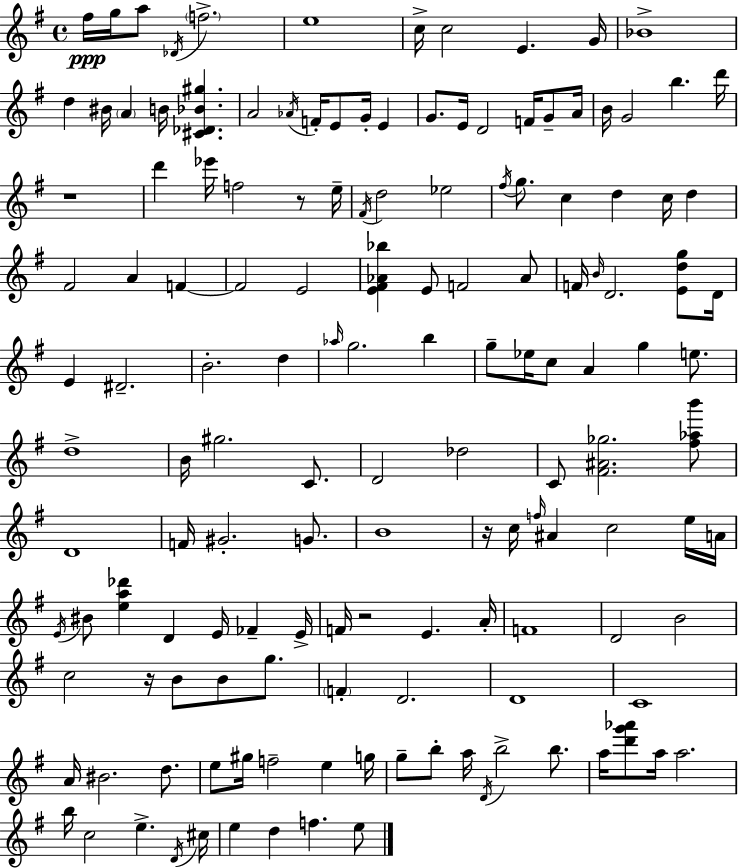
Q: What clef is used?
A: treble